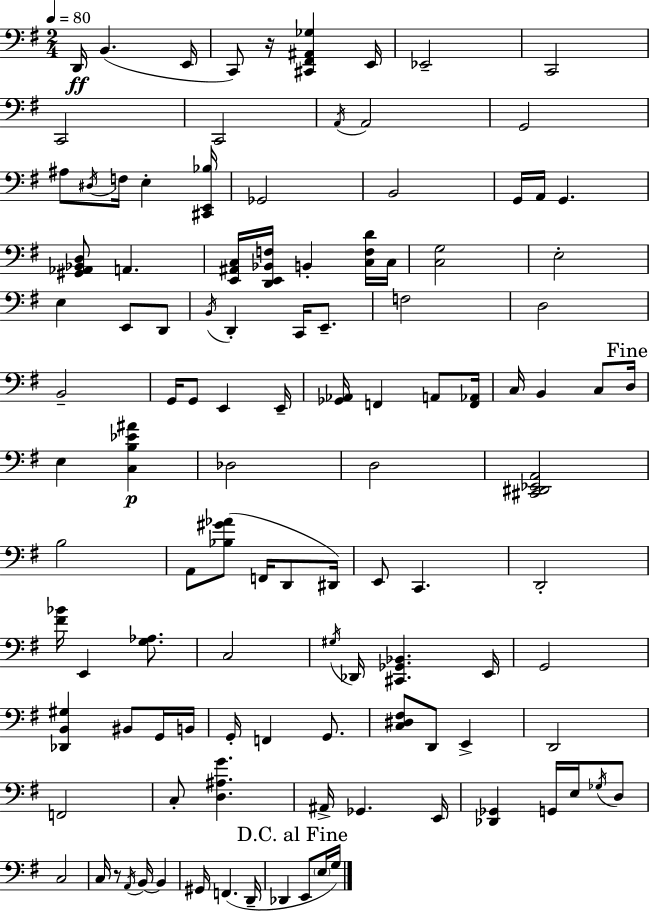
{
  \clef bass
  \numericTimeSignature
  \time 2/4
  \key g \major
  \tempo 4 = 80
  d,16\ff b,4.( e,16 | c,8) r16 <cis, fis, ais, ges>4 e,16 | ees,2-- | c,2 | \break c,2 | c,2 | \acciaccatura { a,16 } a,2 | g,2 | \break ais8 \acciaccatura { dis16 } f16 e4-. <cis, e, bes>16 | ges,2 | b,2 | g,16 a,16 g,4. | \break <gis, aes, bes, d>8 a,4. | <e, ais, c>16 <d, e, bes, f>16 b,4-. <c f d'>16 c16 | <c g>2 | e2-. | \break e4 e,8 d,8 | \acciaccatura { b,16 } d,4-. c,16 e,8.-- | f2 | d2 | \break b,2-- | g,16 g,8 e,4 e,16-- | <ges, aes,>16 f,4 a,8 <f, aes,>16 | c16 b,4 c8 d16 | \break \once \override Score.RehearsalMark.break-visibility = #begin-of-line-invisible \once \override Score.RehearsalMark.self-alignment-X = #RIGHT \mark "Fine" e4 <c b ees' ais'>4\p | des2 | d2 | <cis, dis, ees, a,>2 | \break b2 | a,8 <bes gis' aes'>8( f,16 d,8 dis,16) | e,8 c,4. | d,2-. | \break <fis' bes'>16 e,4 <g aes>8. | c2 | \acciaccatura { gis16 } des,16 <cis, ges, bes,>4. e,16 | g,2 | \break <des, b, gis>4 bis,8 g,16 b,16 | g,16-. f,4 g,8. | <c dis fis>8 d,8 e,4-> | d,2 | \break f,2 | c8-. <d ais g'>4. | ais,16-> ges,4. e,16 | <des, ges,>4 g,16 e16 \acciaccatura { ges16 } d8 | \break c2 | c16 r8 \acciaccatura { a,16 } b,16~ b,4 | gis,16 f,4.( d,16-- | des,4 e,8 \parenthesize e16 g16) | \break \once \override Score.RehearsalMark.break-visibility = #begin-of-line-invisible \once \override Score.RehearsalMark.self-alignment-X = #RIGHT \mark "D.C. al Fine" \bar "|."
}